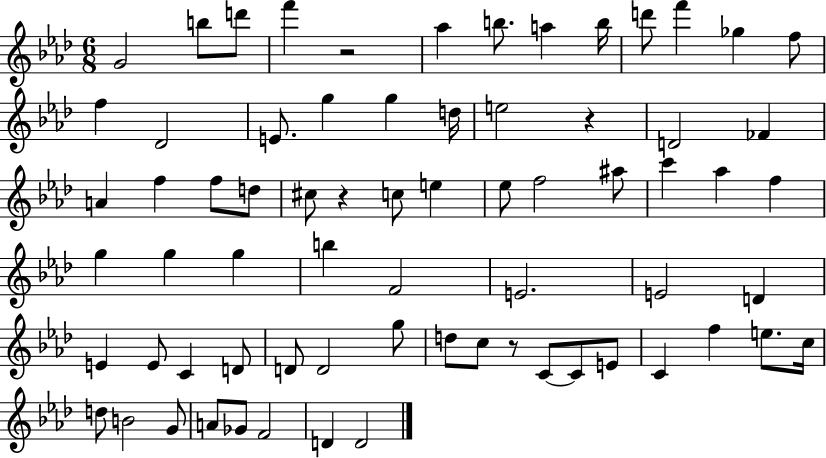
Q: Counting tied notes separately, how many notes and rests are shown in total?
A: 70